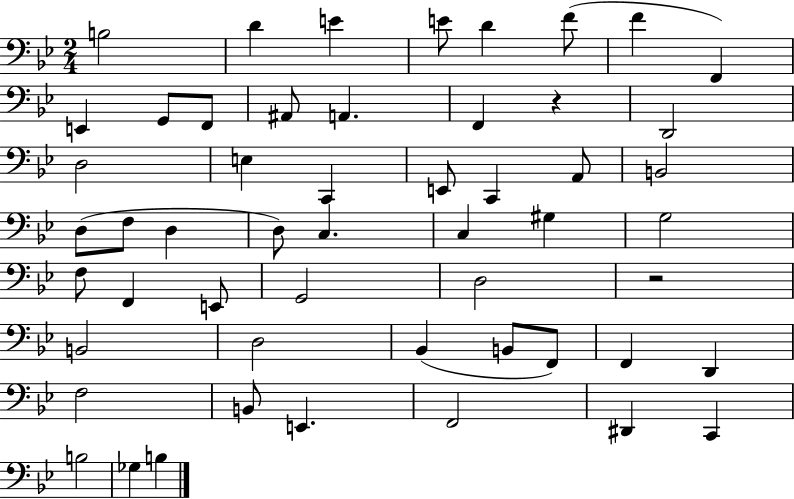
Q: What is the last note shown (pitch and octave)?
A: B3